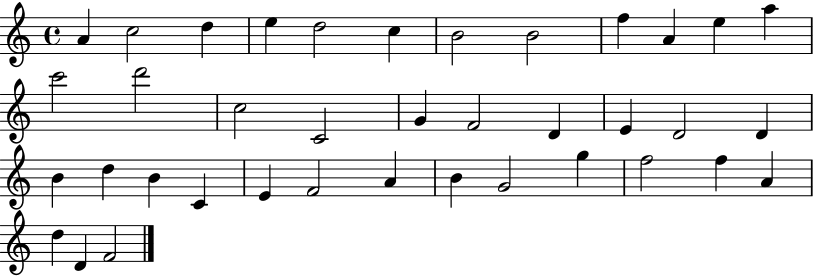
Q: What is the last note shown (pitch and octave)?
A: F4